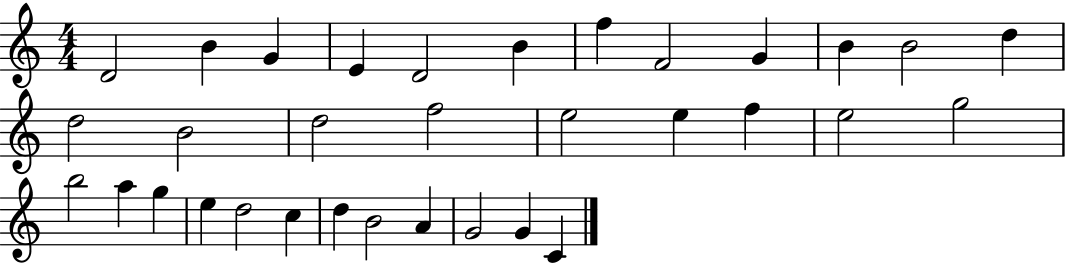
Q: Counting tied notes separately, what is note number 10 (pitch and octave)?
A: B4